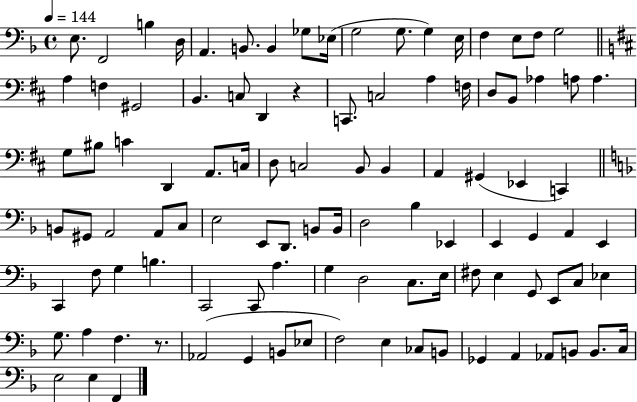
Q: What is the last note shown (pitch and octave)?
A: F2